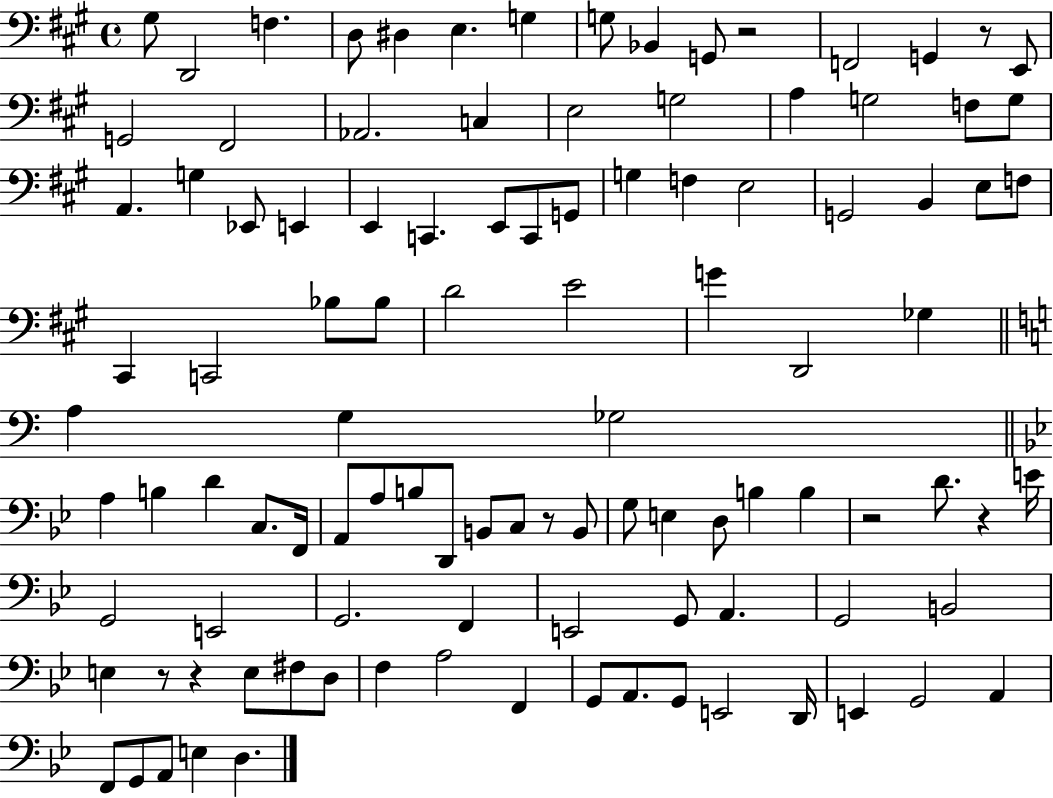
{
  \clef bass
  \time 4/4
  \defaultTimeSignature
  \key a \major
  gis8 d,2 f4. | d8 dis4 e4. g4 | g8 bes,4 g,8 r2 | f,2 g,4 r8 e,8 | \break g,2 fis,2 | aes,2. c4 | e2 g2 | a4 g2 f8 g8 | \break a,4. g4 ees,8 e,4 | e,4 c,4. e,8 c,8 g,8 | g4 f4 e2 | g,2 b,4 e8 f8 | \break cis,4 c,2 bes8 bes8 | d'2 e'2 | g'4 d,2 ges4 | \bar "||" \break \key c \major a4 g4 ges2 | \bar "||" \break \key bes \major a4 b4 d'4 c8. f,16 | a,8 a8 b8 d,8 b,8 c8 r8 b,8 | g8 e4 d8 b4 b4 | r2 d'8. r4 e'16 | \break g,2 e,2 | g,2. f,4 | e,2 g,8 a,4. | g,2 b,2 | \break e4 r8 r4 e8 fis8 d8 | f4 a2 f,4 | g,8 a,8. g,8 e,2 d,16 | e,4 g,2 a,4 | \break f,8 g,8 a,8 e4 d4. | \bar "|."
}